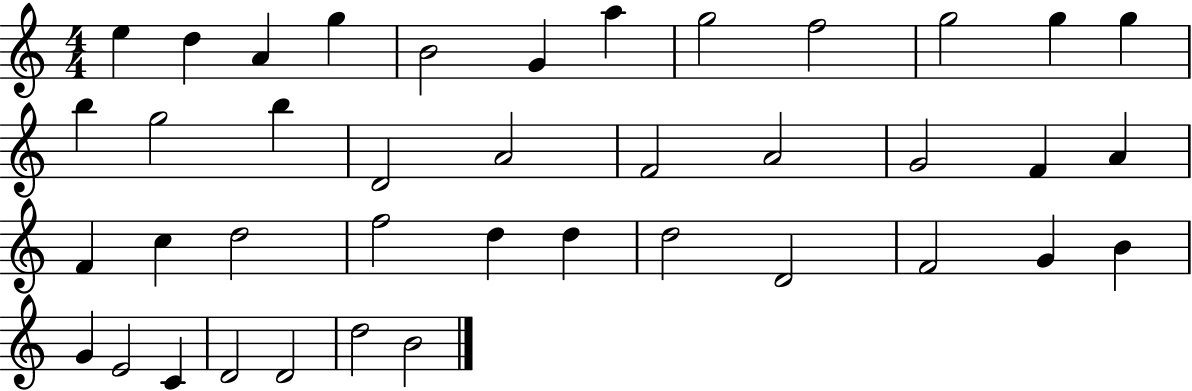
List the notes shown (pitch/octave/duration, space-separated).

E5/q D5/q A4/q G5/q B4/h G4/q A5/q G5/h F5/h G5/h G5/q G5/q B5/q G5/h B5/q D4/h A4/h F4/h A4/h G4/h F4/q A4/q F4/q C5/q D5/h F5/h D5/q D5/q D5/h D4/h F4/h G4/q B4/q G4/q E4/h C4/q D4/h D4/h D5/h B4/h